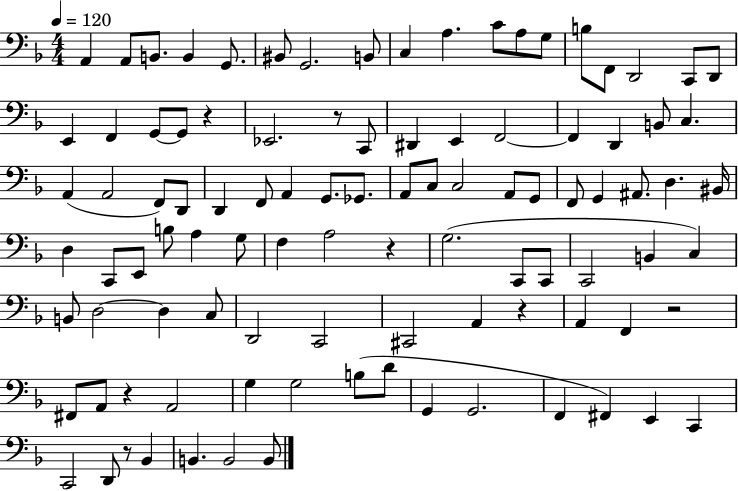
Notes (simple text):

A2/q A2/e B2/e. B2/q G2/e. B#2/e G2/h. B2/e C3/q A3/q. C4/e A3/e G3/e B3/e F2/e D2/h C2/e D2/e E2/q F2/q G2/e G2/e R/q Eb2/h. R/e C2/e D#2/q E2/q F2/h F2/q D2/q B2/e C3/q. A2/q A2/h F2/e D2/e D2/q F2/e A2/q G2/e. Gb2/e. A2/e C3/e C3/h A2/e G2/e F2/e G2/q A#2/e. D3/q. B#2/s D3/q C2/e E2/e B3/e A3/q G3/e F3/q A3/h R/q G3/h. C2/e C2/e C2/h B2/q C3/q B2/e D3/h D3/q C3/e D2/h C2/h C#2/h A2/q R/q A2/q F2/q R/h F#2/e A2/e R/q A2/h G3/q G3/h B3/e D4/e G2/q G2/h. F2/q F#2/q E2/q C2/q C2/h D2/e R/e Bb2/q B2/q. B2/h B2/e